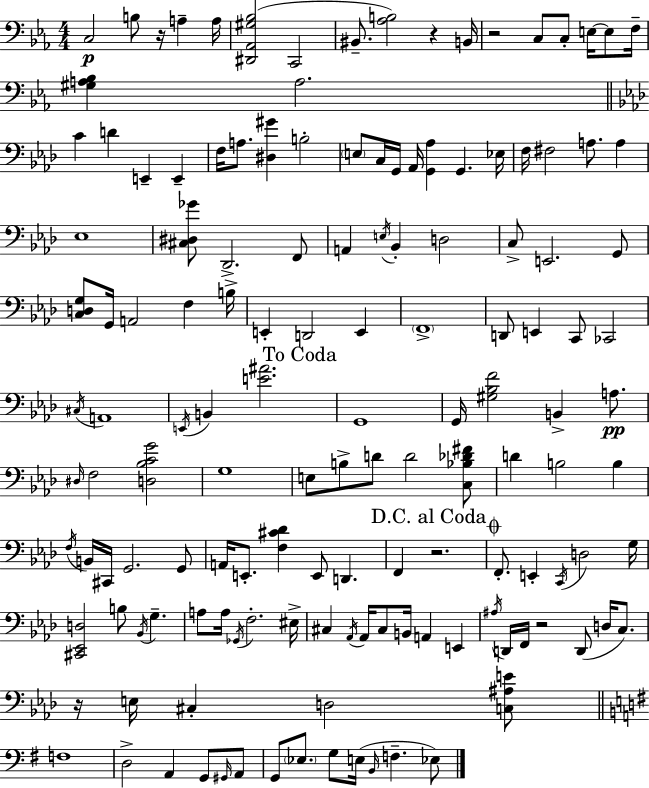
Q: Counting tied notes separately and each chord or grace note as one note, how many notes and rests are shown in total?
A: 142